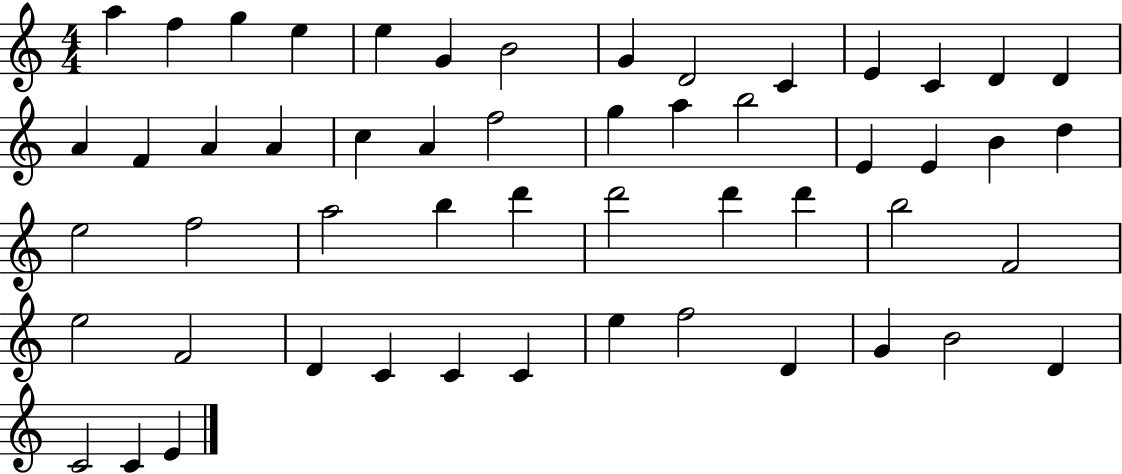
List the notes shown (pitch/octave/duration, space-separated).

A5/q F5/q G5/q E5/q E5/q G4/q B4/h G4/q D4/h C4/q E4/q C4/q D4/q D4/q A4/q F4/q A4/q A4/q C5/q A4/q F5/h G5/q A5/q B5/h E4/q E4/q B4/q D5/q E5/h F5/h A5/h B5/q D6/q D6/h D6/q D6/q B5/h F4/h E5/h F4/h D4/q C4/q C4/q C4/q E5/q F5/h D4/q G4/q B4/h D4/q C4/h C4/q E4/q